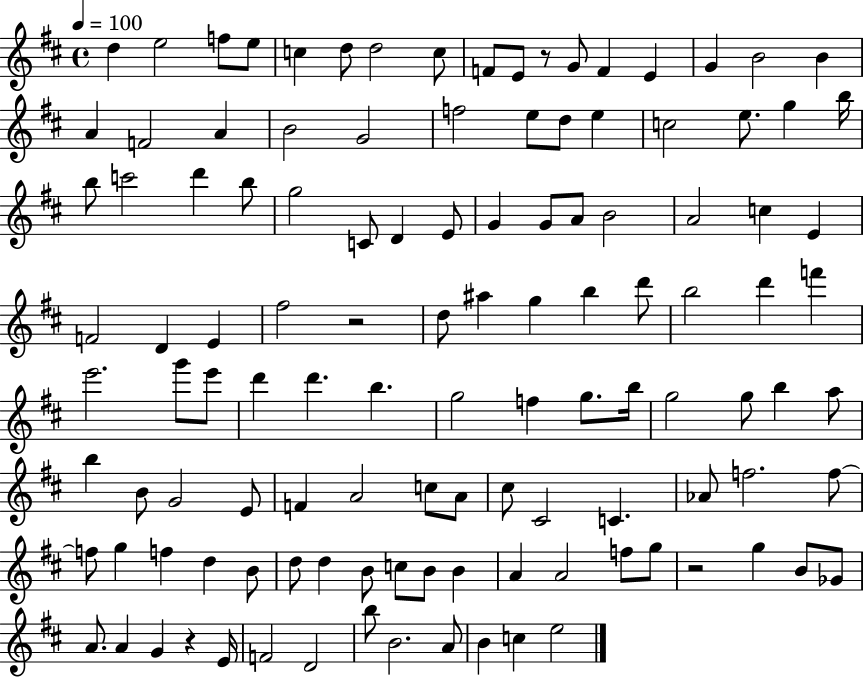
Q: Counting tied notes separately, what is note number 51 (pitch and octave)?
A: G5